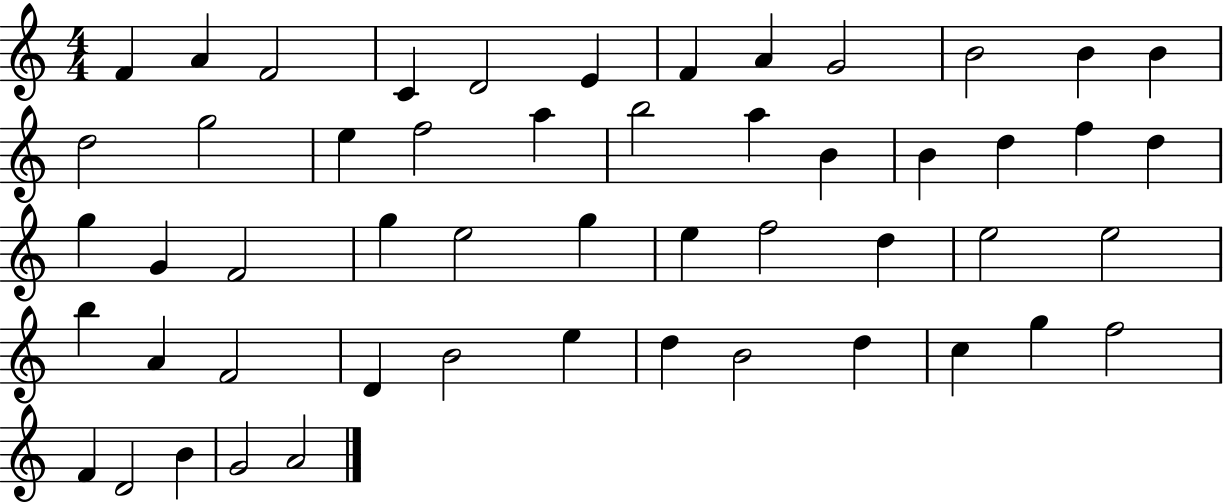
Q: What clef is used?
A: treble